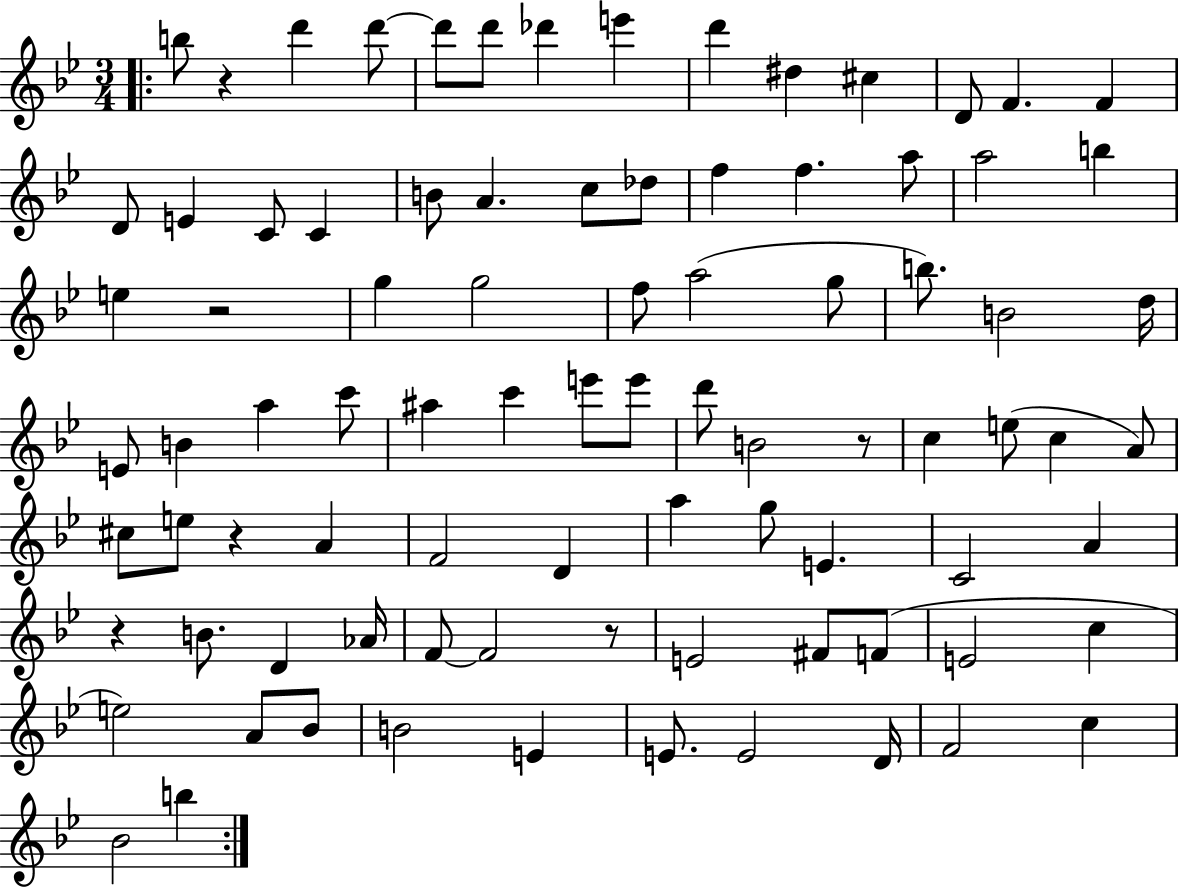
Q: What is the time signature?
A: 3/4